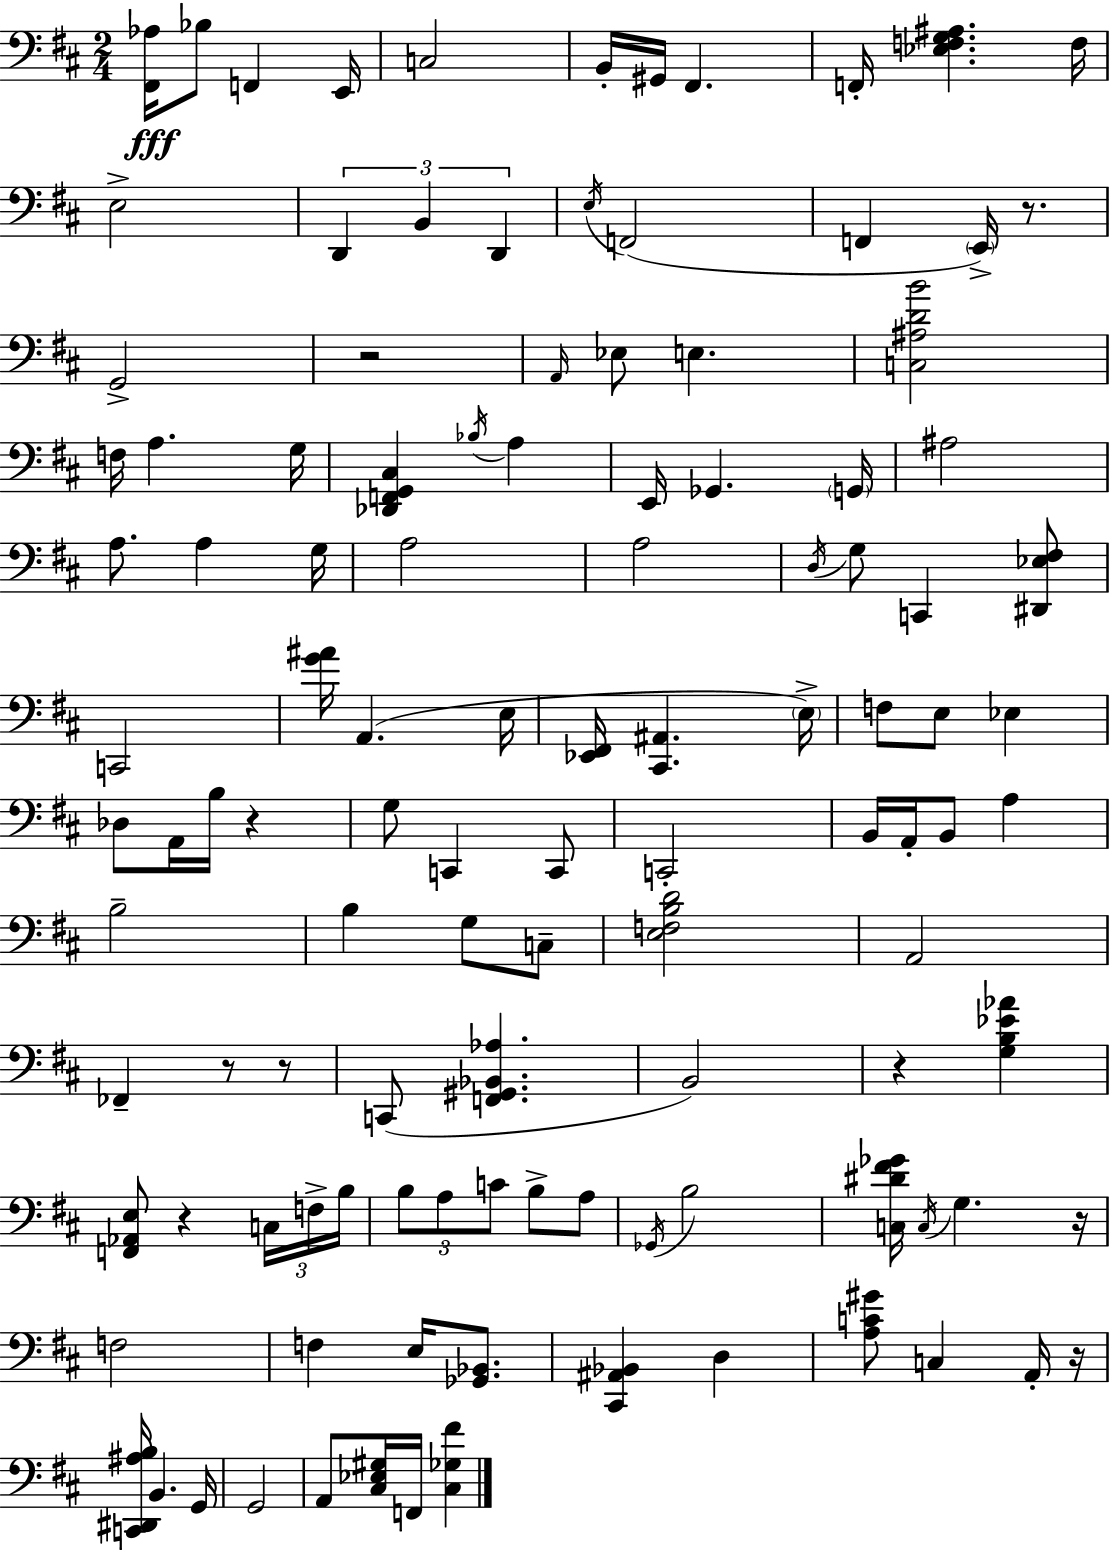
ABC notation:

X:1
T:
M:2/4
L:1/8
K:D clef=bass
!fff![F,,_A,]/2 _B, =F,,2 E,,/2 | =C,4 | .B,,/2 ^G,,/2 F,,3 | .=F,,/2 [_E,=F,G,^A,]3 =F,/2 |
!accent!E,4 | (3D,,2 B,,2 D,,2 | {/E,/2} (=F,,4 | =F,,2 !accent!E,,/2) z3/2 |
!accent!G,,4 | z4 | {A,,/2} _E, =E,3 | [=C,^A,DB]4 |
=F,/2 A,3 G,/2 | [_D,,=F,,G,,C,]2 {/_B,/2} A,2 | E,,/2 _G,,3 =G,,/2 | ^A,4 |
A,3/2 A,2 G,/2 | A,4 | A,4 | {/D,/2} G, =C,,2 [^D,,_E,F,] |
=C,,4 | [G^A]/2 (=A,,3 E,/2 | [_E,,F,,]/2 [C,,^A,,]3 !accent!=E,/2) | =F, E, _E,2 |
_D, A,,/2 B,/2 z2 | G, =C,,2 =C,, | .=C,,4 | B,,/2 .A,,/2 B,, A,2 |
!tenuto!B,4 | B,2 G, !tenuto!=C, | [E,=F,B,D]4 | A,,4 |
!tenuto!_F,,2 z z | (=C,, [=F,,^G,,_B,,_A,]3 | B,,4) | z2 [G,B,_E_A]2 |
[=F,,_A,,E,] z2 (3=C,/2 !accent!=F,/2 B,/2 | (3B, A, =C !accent!B, A, | {/_G,,/2} B,4 | [=C,^DF_G]/2 {/=C,/2} =G,3 z/2 |
=F,4 | =F,2 E,/2 [_G,,_B,,]3/2 | [C,,^A,,_B,,]2 D,2 | [A,=C^G] =C,2 .A,,/2 z/2 |
[=C,,^D,,^A,B,]/2 B,,3 G,,/2 | G,,4 | A,, [C,_E,^G,]/2 =F,,/2 [C,_G,^F]2 |]